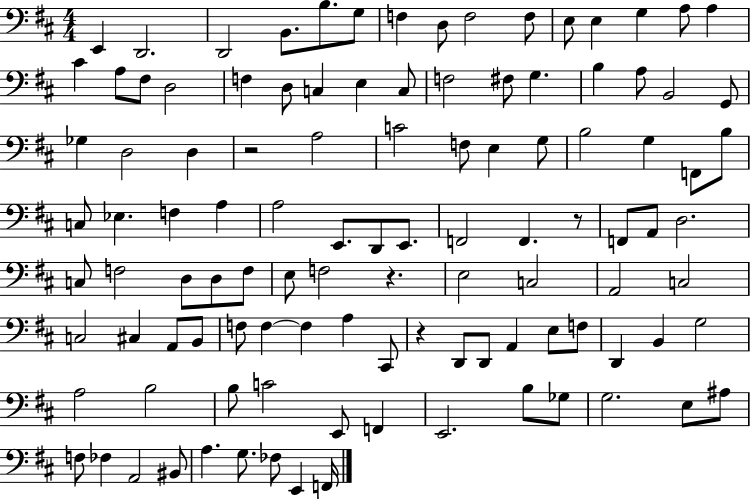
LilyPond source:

{
  \clef bass
  \numericTimeSignature
  \time 4/4
  \key d \major
  e,4 d,2. | d,2 b,8. b8. g8 | f4 d8 f2 f8 | e8 e4 g4 a8 a4 | \break cis'4 a8 fis8 d2 | f4 d8 c4 e4 c8 | f2 fis8 g4. | b4 a8 b,2 g,8 | \break ges4 d2 d4 | r2 a2 | c'2 f8 e4 g8 | b2 g4 f,8 b8 | \break c8 ees4. f4 a4 | a2 e,8. d,8 e,8. | f,2 f,4. r8 | f,8 a,8 d2. | \break c8 f2 d8 d8 f8 | e8 f2 r4. | e2 c2 | a,2 c2 | \break c2 cis4 a,8 b,8 | f8 f4~ f4 a4 cis,8 | r4 d,8 d,8 a,4 e8 f8 | d,4 b,4 g2 | \break a2 b2 | b8 c'2 e,8 f,4 | e,2. b8 ges8 | g2. e8 ais8 | \break f8 fes4 a,2 bis,8 | a4. g8. fes8 e,4 f,16 | \bar "|."
}